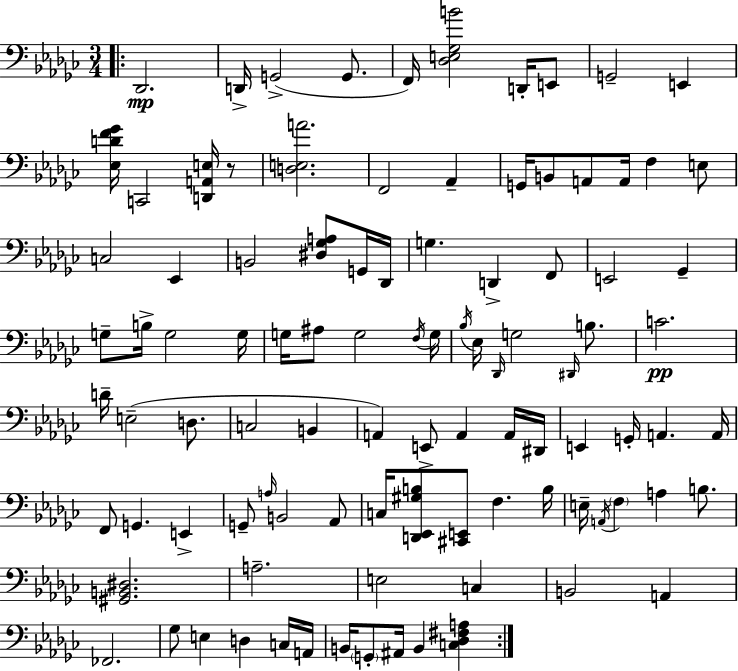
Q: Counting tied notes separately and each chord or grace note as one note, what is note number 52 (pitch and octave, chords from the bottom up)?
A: D3